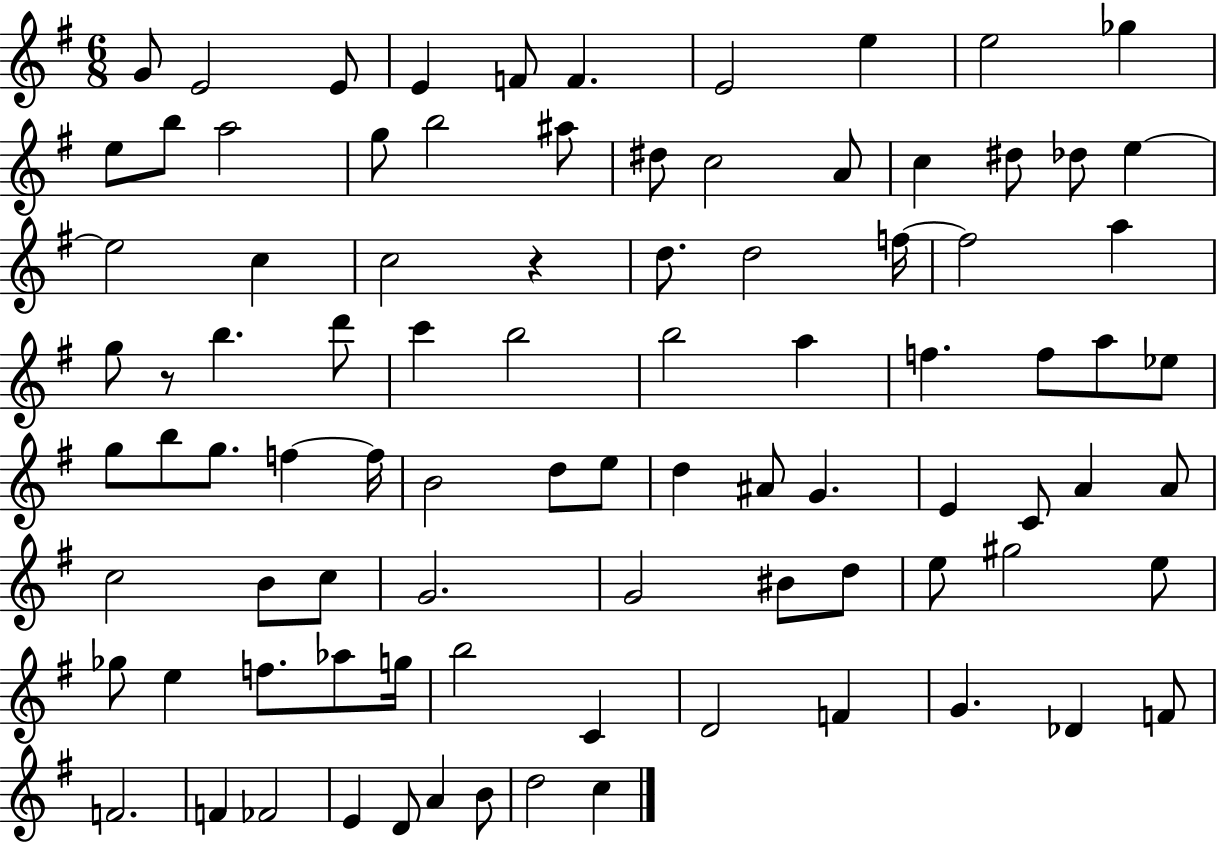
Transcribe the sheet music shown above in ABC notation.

X:1
T:
M:6/8
L:1/8
K:G
G E4 E | E2 =F =F3 | E4 e2 | e4 _g2 |
e b a4 | g b4 ^a | ^d c4 A | c2 ^d _d e2- |
e4 c2 | c4 z2 | d3/2 d4 =f/2- | =f4 a2 |
g z b3 d' | c'2 b4 | b4 a2 | =f3 =f a _e |
g b g3/2 =f2- =f/2 | B4 d e | d2 ^A G3 | E2 C A2 A |
c4 B c | G6 | G4 ^B d | e ^g4 e |
_g e2 =f3/2 _a =g/2 | b4 C2 | D4 =F2 | G3 _D2 =F |
=F6 | =F2 _F4 | E2 D A2 B | d4 c2 |]